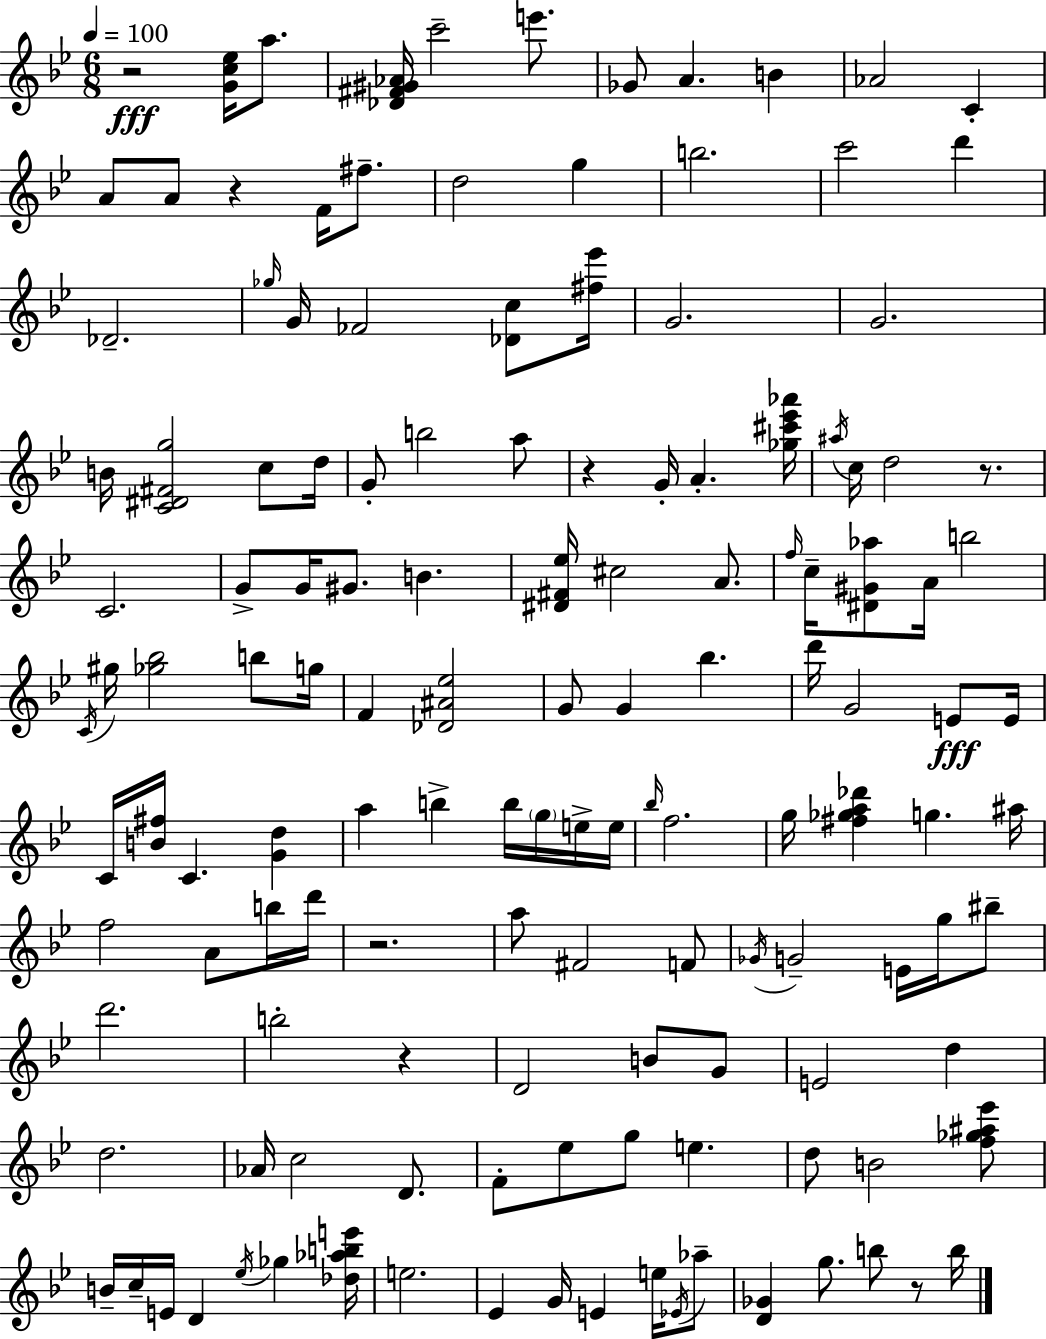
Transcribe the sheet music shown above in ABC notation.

X:1
T:
M:6/8
L:1/8
Q:1/4=100
K:Gm
!fff!z4 [Gce]/2 a3/2 | [_D^F^G_A]/2 !tenuto!c'4 =e'3/2 | _G A3 =B2 | _A4 .C2 |
A A z2 F/2 !tenuto!^f3/2 | d4 g2 | =b6 | c'4 d'2 |
!tenuto!_D6 | {_g/2} =G/2 _F4 [_Dc] [^fe']/2 | G6 | G6 |
=B/2 [C^D^Fg]4 c =d/2 | .G =b4 a | z2 .G/2 .A3 [_g^c'e'_a']/2 | {/^a/2} c/2 d4 z3/2 |
C6 | !accent!G G/2 ^G3/2 =B3 | [^D^Fe]/2 ^c4 A3/2 | {f/2} !tenuto!c/2 [^D^G_a] =A/2 =b4 |
{/C/2} ^g/2 [_gb]4 =b =g/2 | F2 [_D^Ae]4 | G G2 b3 | d'/2 G4 !fff!=E =E/2 |
C/2 [=B^f]/2 C3 [Gd]2 | a2 !accent!=b2 =b/2 g/2 !accent!=e/2 =e/2 | {b/2} f6 | g/2 [^f_ga_d']2 =g3 ^a/2 |
f4 A =b/2 d'/2 | z6 | a ^F4 =F | {/_G/2} !tenuto!=G4 =E/2 =g/2 !tenuto!^b |
d'6 | .=b4 z2 | D4 =B G | =E4 d2 |
d6 | _A/2 c4 D3/2 | .F e g =e3 | d =B4 [f_g^ae'] |
!tenuto!=B/2 !tenuto!c/2 =E/2 D2 {/_e/2} _g2 [_d_a=b=e']/2 | =e6 | E2 G/2 =E2 =e/2 {/_E/2} !tenuto!_a | [D_G]2 =g3/2 =b z =b/2 |]